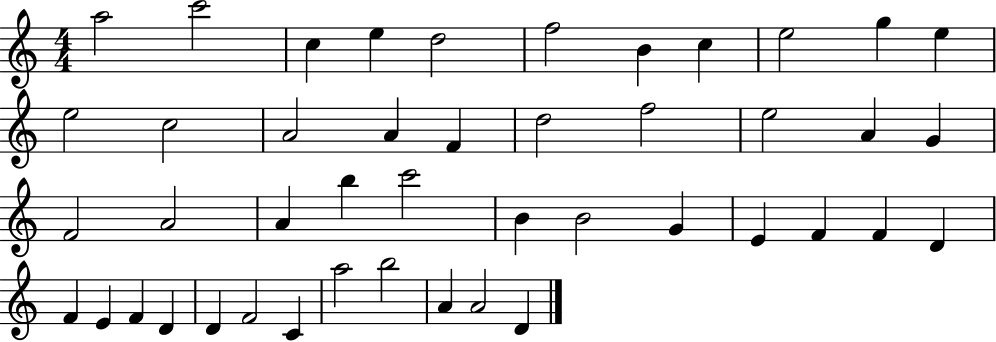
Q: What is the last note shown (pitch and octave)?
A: D4